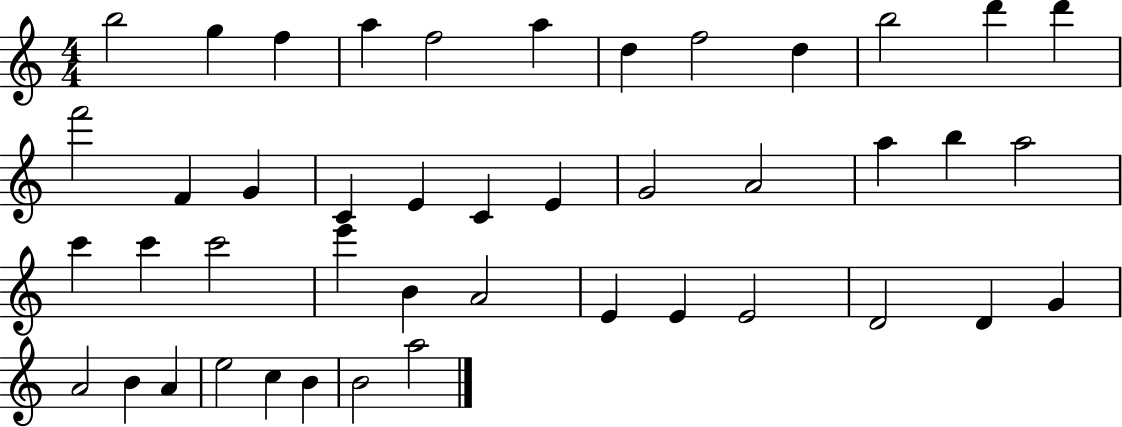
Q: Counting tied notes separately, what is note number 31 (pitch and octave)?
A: E4